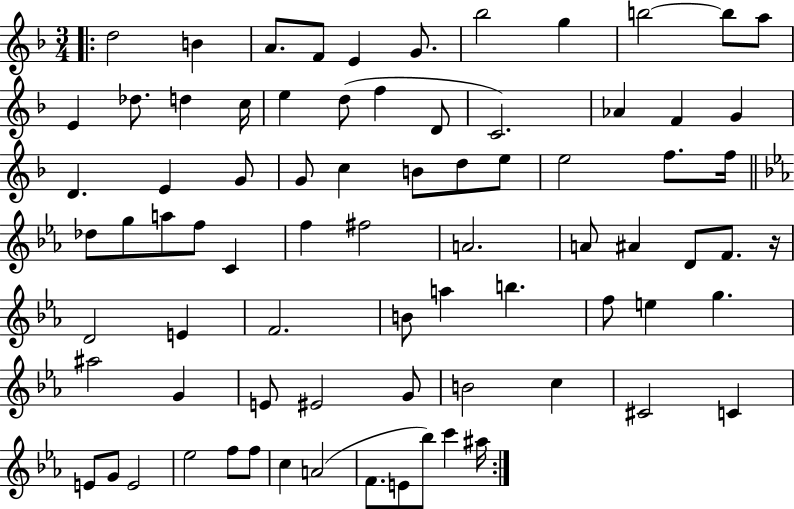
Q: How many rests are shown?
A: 1